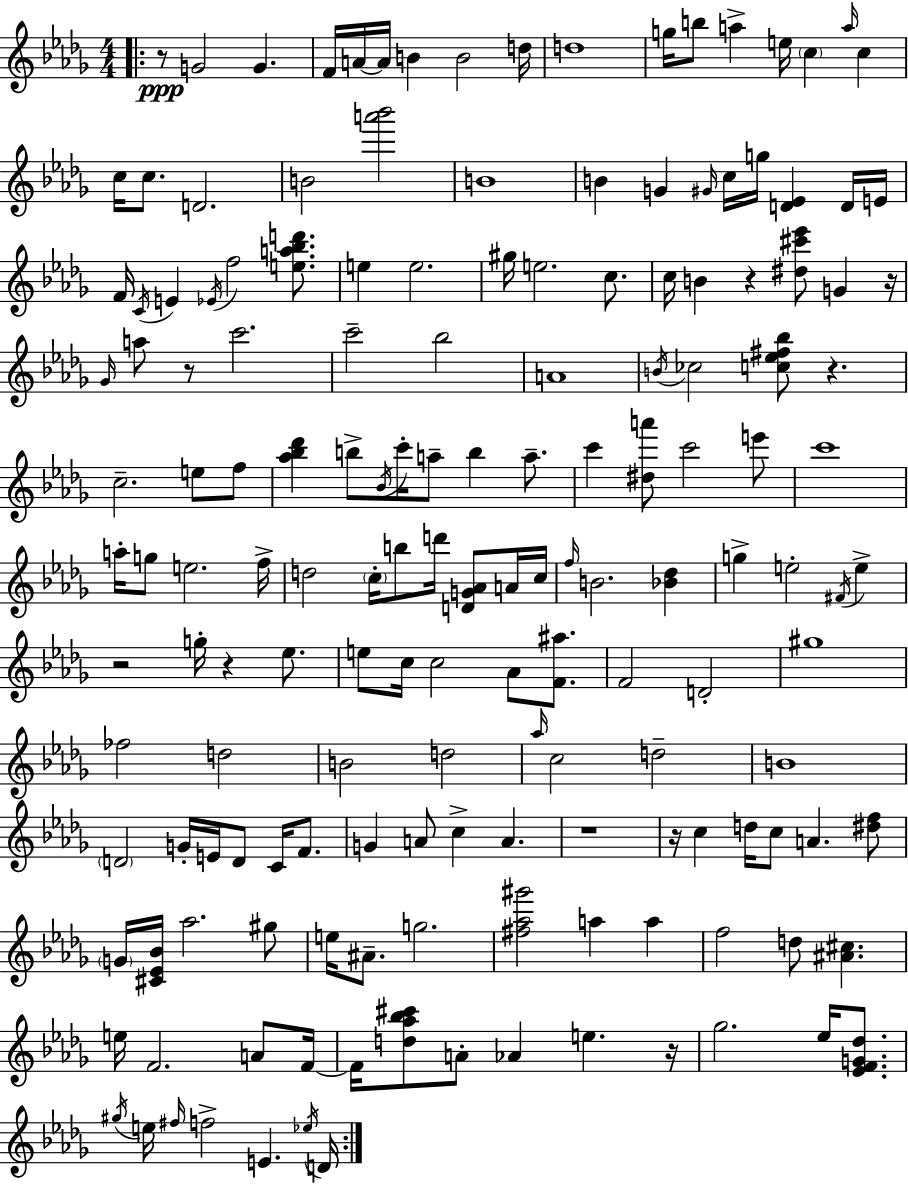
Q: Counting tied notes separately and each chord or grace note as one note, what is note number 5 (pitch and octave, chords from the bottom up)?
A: A4